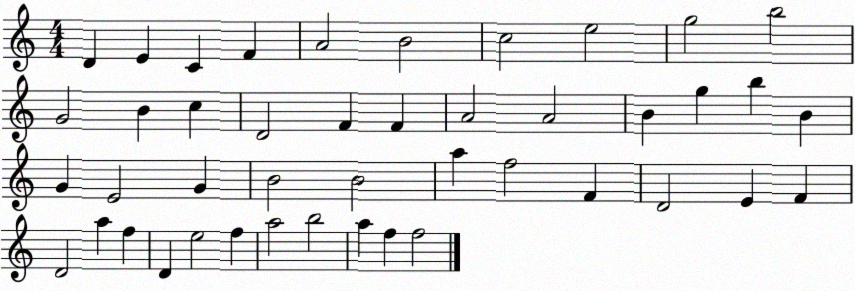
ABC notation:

X:1
T:
M:4/4
L:1/8
K:C
D2 E2 C2 F2 | A4 B4 | c4 e4 | g4 b4 |
G4 B2 c2 | D4 F2 F2 | A4 A4 | B2 g2 b2 B2 |
G2 E4 G2 | B4 B4 | a2 f4 F2 | D4 E2 F2 |
D4 a2 f2 | D2 e4 f2 | a4 b4 | a2 f2 f4 |]